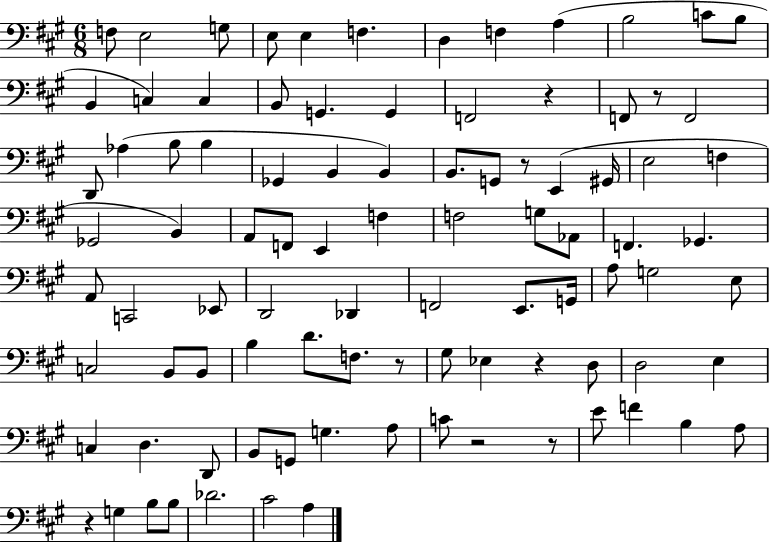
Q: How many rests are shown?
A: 8